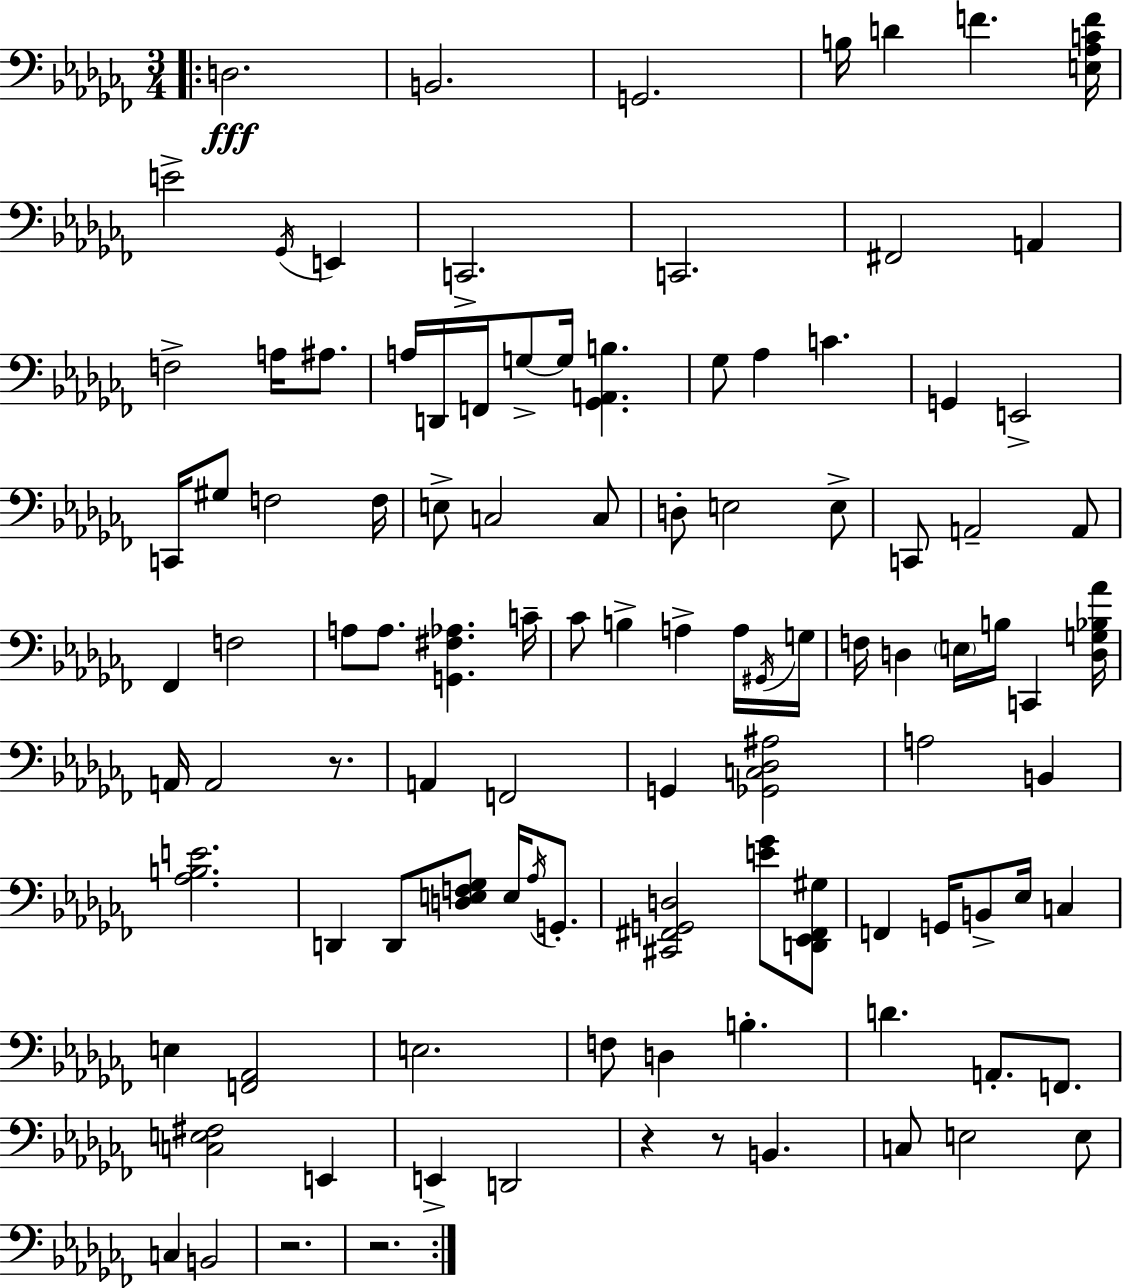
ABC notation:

X:1
T:
M:3/4
L:1/8
K:Abm clef=bass
|: !fff!=D,6 | =B,,6 | =G,,6 | =B,/2 =D2 =F3 [=E,A,=C=F]/2 |
!accent!=E4 {/G,,/2} =E,,2 | !accent!=C,,6 | =C,,6 | ^F,,4 =A,,2 |
!accent!=F,4 =A,/2 ^A,3/2 | =A,/2 =D,,/2 =F,,/2 !accent!=G,- =G,/2 [_G,,=A,,=B,]3 | G, A,2 =C3 | =G,,2 !accent!=E,,4 |
=C,,/2 ^G, =F,4 =F,/2 | !accent!=E, =C,4 =C, | .=D, =E,4 !accent!=E, | =C,, !tenuto!=A,,4 =A,, |
F,,2 =F,4 | =A, =A,3/2 [=G,,^F,_A,]3 !tenuto!=C/2 | C !accent!=B,2 !accent!=A,2 =A,/2 {/^G,,/2} =G,/2 | =F,/2 =D,2 =E,/2 =B,/2 =C,,2 [=D,=G,_B,A]/2 |
=A,,/2 =A,,4 z3/2 | =A,,2 =F,,4 | =G,,2 [_G,,=C,D,^A,]4 | =A,4 =B,,2 |
[A,=B,=E]6 | =D,,2 =D,, [=D,=E,=F,G,] =E,/2 {/A,/2} .=G,,3/2 | [^C,,^F,,=G,,=D,]4 [=E_G] [=D,,_E,,^F,,^G,] | =F,,2 =G,,/2 !accent!=B,, E,/2 =C,2 |
=E,2 [=F,,A,,]4 | =E,6 | =F, =D,2 .=B,3 | =D3 .=A,,3/2 =F,,3/2 |
[=C,=E,^F,]4 =E,,2 | !accent!=E,,2 =D,,4 | z2 z =B,,3 | =C, =E,4 =E, |
=C,2 =B,,4 | z6 | z6 :|